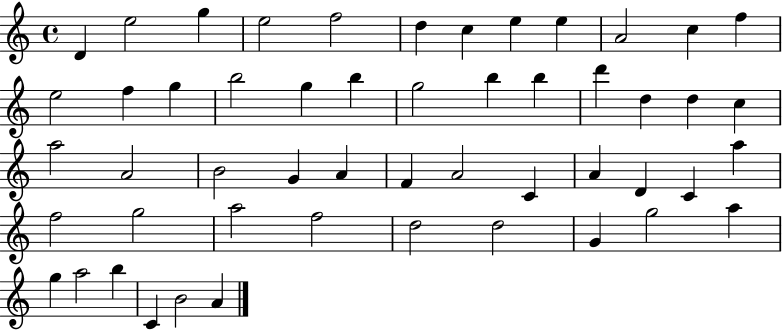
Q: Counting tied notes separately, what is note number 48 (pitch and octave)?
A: A5